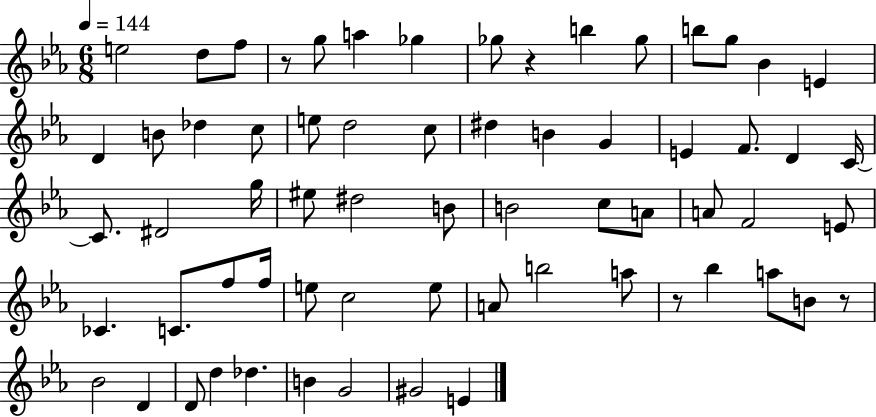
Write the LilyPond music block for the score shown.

{
  \clef treble
  \numericTimeSignature
  \time 6/8
  \key ees \major
  \tempo 4 = 144
  e''2 d''8 f''8 | r8 g''8 a''4 ges''4 | ges''8 r4 b''4 ges''8 | b''8 g''8 bes'4 e'4 | \break d'4 b'8 des''4 c''8 | e''8 d''2 c''8 | dis''4 b'4 g'4 | e'4 f'8. d'4 c'16~ | \break c'8. dis'2 g''16 | eis''8 dis''2 b'8 | b'2 c''8 a'8 | a'8 f'2 e'8 | \break ces'4. c'8. f''8 f''16 | e''8 c''2 e''8 | a'8 b''2 a''8 | r8 bes''4 a''8 b'8 r8 | \break bes'2 d'4 | d'8 d''4 des''4. | b'4 g'2 | gis'2 e'4 | \break \bar "|."
}